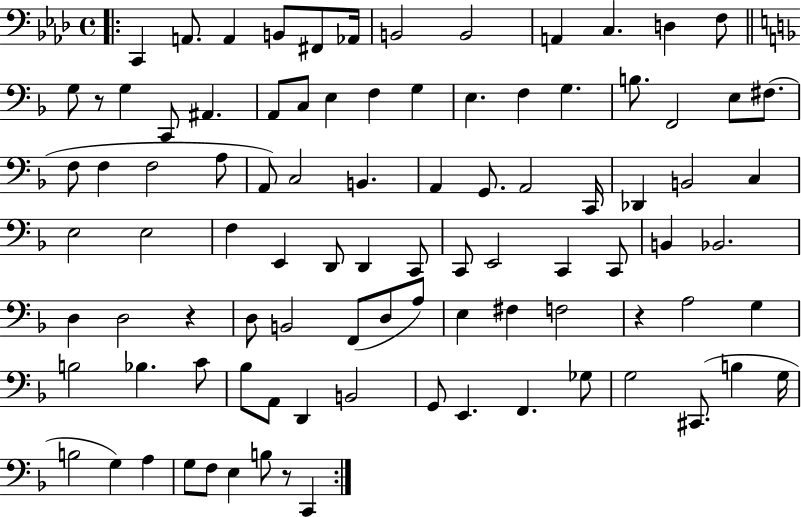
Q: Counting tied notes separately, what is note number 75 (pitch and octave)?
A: G2